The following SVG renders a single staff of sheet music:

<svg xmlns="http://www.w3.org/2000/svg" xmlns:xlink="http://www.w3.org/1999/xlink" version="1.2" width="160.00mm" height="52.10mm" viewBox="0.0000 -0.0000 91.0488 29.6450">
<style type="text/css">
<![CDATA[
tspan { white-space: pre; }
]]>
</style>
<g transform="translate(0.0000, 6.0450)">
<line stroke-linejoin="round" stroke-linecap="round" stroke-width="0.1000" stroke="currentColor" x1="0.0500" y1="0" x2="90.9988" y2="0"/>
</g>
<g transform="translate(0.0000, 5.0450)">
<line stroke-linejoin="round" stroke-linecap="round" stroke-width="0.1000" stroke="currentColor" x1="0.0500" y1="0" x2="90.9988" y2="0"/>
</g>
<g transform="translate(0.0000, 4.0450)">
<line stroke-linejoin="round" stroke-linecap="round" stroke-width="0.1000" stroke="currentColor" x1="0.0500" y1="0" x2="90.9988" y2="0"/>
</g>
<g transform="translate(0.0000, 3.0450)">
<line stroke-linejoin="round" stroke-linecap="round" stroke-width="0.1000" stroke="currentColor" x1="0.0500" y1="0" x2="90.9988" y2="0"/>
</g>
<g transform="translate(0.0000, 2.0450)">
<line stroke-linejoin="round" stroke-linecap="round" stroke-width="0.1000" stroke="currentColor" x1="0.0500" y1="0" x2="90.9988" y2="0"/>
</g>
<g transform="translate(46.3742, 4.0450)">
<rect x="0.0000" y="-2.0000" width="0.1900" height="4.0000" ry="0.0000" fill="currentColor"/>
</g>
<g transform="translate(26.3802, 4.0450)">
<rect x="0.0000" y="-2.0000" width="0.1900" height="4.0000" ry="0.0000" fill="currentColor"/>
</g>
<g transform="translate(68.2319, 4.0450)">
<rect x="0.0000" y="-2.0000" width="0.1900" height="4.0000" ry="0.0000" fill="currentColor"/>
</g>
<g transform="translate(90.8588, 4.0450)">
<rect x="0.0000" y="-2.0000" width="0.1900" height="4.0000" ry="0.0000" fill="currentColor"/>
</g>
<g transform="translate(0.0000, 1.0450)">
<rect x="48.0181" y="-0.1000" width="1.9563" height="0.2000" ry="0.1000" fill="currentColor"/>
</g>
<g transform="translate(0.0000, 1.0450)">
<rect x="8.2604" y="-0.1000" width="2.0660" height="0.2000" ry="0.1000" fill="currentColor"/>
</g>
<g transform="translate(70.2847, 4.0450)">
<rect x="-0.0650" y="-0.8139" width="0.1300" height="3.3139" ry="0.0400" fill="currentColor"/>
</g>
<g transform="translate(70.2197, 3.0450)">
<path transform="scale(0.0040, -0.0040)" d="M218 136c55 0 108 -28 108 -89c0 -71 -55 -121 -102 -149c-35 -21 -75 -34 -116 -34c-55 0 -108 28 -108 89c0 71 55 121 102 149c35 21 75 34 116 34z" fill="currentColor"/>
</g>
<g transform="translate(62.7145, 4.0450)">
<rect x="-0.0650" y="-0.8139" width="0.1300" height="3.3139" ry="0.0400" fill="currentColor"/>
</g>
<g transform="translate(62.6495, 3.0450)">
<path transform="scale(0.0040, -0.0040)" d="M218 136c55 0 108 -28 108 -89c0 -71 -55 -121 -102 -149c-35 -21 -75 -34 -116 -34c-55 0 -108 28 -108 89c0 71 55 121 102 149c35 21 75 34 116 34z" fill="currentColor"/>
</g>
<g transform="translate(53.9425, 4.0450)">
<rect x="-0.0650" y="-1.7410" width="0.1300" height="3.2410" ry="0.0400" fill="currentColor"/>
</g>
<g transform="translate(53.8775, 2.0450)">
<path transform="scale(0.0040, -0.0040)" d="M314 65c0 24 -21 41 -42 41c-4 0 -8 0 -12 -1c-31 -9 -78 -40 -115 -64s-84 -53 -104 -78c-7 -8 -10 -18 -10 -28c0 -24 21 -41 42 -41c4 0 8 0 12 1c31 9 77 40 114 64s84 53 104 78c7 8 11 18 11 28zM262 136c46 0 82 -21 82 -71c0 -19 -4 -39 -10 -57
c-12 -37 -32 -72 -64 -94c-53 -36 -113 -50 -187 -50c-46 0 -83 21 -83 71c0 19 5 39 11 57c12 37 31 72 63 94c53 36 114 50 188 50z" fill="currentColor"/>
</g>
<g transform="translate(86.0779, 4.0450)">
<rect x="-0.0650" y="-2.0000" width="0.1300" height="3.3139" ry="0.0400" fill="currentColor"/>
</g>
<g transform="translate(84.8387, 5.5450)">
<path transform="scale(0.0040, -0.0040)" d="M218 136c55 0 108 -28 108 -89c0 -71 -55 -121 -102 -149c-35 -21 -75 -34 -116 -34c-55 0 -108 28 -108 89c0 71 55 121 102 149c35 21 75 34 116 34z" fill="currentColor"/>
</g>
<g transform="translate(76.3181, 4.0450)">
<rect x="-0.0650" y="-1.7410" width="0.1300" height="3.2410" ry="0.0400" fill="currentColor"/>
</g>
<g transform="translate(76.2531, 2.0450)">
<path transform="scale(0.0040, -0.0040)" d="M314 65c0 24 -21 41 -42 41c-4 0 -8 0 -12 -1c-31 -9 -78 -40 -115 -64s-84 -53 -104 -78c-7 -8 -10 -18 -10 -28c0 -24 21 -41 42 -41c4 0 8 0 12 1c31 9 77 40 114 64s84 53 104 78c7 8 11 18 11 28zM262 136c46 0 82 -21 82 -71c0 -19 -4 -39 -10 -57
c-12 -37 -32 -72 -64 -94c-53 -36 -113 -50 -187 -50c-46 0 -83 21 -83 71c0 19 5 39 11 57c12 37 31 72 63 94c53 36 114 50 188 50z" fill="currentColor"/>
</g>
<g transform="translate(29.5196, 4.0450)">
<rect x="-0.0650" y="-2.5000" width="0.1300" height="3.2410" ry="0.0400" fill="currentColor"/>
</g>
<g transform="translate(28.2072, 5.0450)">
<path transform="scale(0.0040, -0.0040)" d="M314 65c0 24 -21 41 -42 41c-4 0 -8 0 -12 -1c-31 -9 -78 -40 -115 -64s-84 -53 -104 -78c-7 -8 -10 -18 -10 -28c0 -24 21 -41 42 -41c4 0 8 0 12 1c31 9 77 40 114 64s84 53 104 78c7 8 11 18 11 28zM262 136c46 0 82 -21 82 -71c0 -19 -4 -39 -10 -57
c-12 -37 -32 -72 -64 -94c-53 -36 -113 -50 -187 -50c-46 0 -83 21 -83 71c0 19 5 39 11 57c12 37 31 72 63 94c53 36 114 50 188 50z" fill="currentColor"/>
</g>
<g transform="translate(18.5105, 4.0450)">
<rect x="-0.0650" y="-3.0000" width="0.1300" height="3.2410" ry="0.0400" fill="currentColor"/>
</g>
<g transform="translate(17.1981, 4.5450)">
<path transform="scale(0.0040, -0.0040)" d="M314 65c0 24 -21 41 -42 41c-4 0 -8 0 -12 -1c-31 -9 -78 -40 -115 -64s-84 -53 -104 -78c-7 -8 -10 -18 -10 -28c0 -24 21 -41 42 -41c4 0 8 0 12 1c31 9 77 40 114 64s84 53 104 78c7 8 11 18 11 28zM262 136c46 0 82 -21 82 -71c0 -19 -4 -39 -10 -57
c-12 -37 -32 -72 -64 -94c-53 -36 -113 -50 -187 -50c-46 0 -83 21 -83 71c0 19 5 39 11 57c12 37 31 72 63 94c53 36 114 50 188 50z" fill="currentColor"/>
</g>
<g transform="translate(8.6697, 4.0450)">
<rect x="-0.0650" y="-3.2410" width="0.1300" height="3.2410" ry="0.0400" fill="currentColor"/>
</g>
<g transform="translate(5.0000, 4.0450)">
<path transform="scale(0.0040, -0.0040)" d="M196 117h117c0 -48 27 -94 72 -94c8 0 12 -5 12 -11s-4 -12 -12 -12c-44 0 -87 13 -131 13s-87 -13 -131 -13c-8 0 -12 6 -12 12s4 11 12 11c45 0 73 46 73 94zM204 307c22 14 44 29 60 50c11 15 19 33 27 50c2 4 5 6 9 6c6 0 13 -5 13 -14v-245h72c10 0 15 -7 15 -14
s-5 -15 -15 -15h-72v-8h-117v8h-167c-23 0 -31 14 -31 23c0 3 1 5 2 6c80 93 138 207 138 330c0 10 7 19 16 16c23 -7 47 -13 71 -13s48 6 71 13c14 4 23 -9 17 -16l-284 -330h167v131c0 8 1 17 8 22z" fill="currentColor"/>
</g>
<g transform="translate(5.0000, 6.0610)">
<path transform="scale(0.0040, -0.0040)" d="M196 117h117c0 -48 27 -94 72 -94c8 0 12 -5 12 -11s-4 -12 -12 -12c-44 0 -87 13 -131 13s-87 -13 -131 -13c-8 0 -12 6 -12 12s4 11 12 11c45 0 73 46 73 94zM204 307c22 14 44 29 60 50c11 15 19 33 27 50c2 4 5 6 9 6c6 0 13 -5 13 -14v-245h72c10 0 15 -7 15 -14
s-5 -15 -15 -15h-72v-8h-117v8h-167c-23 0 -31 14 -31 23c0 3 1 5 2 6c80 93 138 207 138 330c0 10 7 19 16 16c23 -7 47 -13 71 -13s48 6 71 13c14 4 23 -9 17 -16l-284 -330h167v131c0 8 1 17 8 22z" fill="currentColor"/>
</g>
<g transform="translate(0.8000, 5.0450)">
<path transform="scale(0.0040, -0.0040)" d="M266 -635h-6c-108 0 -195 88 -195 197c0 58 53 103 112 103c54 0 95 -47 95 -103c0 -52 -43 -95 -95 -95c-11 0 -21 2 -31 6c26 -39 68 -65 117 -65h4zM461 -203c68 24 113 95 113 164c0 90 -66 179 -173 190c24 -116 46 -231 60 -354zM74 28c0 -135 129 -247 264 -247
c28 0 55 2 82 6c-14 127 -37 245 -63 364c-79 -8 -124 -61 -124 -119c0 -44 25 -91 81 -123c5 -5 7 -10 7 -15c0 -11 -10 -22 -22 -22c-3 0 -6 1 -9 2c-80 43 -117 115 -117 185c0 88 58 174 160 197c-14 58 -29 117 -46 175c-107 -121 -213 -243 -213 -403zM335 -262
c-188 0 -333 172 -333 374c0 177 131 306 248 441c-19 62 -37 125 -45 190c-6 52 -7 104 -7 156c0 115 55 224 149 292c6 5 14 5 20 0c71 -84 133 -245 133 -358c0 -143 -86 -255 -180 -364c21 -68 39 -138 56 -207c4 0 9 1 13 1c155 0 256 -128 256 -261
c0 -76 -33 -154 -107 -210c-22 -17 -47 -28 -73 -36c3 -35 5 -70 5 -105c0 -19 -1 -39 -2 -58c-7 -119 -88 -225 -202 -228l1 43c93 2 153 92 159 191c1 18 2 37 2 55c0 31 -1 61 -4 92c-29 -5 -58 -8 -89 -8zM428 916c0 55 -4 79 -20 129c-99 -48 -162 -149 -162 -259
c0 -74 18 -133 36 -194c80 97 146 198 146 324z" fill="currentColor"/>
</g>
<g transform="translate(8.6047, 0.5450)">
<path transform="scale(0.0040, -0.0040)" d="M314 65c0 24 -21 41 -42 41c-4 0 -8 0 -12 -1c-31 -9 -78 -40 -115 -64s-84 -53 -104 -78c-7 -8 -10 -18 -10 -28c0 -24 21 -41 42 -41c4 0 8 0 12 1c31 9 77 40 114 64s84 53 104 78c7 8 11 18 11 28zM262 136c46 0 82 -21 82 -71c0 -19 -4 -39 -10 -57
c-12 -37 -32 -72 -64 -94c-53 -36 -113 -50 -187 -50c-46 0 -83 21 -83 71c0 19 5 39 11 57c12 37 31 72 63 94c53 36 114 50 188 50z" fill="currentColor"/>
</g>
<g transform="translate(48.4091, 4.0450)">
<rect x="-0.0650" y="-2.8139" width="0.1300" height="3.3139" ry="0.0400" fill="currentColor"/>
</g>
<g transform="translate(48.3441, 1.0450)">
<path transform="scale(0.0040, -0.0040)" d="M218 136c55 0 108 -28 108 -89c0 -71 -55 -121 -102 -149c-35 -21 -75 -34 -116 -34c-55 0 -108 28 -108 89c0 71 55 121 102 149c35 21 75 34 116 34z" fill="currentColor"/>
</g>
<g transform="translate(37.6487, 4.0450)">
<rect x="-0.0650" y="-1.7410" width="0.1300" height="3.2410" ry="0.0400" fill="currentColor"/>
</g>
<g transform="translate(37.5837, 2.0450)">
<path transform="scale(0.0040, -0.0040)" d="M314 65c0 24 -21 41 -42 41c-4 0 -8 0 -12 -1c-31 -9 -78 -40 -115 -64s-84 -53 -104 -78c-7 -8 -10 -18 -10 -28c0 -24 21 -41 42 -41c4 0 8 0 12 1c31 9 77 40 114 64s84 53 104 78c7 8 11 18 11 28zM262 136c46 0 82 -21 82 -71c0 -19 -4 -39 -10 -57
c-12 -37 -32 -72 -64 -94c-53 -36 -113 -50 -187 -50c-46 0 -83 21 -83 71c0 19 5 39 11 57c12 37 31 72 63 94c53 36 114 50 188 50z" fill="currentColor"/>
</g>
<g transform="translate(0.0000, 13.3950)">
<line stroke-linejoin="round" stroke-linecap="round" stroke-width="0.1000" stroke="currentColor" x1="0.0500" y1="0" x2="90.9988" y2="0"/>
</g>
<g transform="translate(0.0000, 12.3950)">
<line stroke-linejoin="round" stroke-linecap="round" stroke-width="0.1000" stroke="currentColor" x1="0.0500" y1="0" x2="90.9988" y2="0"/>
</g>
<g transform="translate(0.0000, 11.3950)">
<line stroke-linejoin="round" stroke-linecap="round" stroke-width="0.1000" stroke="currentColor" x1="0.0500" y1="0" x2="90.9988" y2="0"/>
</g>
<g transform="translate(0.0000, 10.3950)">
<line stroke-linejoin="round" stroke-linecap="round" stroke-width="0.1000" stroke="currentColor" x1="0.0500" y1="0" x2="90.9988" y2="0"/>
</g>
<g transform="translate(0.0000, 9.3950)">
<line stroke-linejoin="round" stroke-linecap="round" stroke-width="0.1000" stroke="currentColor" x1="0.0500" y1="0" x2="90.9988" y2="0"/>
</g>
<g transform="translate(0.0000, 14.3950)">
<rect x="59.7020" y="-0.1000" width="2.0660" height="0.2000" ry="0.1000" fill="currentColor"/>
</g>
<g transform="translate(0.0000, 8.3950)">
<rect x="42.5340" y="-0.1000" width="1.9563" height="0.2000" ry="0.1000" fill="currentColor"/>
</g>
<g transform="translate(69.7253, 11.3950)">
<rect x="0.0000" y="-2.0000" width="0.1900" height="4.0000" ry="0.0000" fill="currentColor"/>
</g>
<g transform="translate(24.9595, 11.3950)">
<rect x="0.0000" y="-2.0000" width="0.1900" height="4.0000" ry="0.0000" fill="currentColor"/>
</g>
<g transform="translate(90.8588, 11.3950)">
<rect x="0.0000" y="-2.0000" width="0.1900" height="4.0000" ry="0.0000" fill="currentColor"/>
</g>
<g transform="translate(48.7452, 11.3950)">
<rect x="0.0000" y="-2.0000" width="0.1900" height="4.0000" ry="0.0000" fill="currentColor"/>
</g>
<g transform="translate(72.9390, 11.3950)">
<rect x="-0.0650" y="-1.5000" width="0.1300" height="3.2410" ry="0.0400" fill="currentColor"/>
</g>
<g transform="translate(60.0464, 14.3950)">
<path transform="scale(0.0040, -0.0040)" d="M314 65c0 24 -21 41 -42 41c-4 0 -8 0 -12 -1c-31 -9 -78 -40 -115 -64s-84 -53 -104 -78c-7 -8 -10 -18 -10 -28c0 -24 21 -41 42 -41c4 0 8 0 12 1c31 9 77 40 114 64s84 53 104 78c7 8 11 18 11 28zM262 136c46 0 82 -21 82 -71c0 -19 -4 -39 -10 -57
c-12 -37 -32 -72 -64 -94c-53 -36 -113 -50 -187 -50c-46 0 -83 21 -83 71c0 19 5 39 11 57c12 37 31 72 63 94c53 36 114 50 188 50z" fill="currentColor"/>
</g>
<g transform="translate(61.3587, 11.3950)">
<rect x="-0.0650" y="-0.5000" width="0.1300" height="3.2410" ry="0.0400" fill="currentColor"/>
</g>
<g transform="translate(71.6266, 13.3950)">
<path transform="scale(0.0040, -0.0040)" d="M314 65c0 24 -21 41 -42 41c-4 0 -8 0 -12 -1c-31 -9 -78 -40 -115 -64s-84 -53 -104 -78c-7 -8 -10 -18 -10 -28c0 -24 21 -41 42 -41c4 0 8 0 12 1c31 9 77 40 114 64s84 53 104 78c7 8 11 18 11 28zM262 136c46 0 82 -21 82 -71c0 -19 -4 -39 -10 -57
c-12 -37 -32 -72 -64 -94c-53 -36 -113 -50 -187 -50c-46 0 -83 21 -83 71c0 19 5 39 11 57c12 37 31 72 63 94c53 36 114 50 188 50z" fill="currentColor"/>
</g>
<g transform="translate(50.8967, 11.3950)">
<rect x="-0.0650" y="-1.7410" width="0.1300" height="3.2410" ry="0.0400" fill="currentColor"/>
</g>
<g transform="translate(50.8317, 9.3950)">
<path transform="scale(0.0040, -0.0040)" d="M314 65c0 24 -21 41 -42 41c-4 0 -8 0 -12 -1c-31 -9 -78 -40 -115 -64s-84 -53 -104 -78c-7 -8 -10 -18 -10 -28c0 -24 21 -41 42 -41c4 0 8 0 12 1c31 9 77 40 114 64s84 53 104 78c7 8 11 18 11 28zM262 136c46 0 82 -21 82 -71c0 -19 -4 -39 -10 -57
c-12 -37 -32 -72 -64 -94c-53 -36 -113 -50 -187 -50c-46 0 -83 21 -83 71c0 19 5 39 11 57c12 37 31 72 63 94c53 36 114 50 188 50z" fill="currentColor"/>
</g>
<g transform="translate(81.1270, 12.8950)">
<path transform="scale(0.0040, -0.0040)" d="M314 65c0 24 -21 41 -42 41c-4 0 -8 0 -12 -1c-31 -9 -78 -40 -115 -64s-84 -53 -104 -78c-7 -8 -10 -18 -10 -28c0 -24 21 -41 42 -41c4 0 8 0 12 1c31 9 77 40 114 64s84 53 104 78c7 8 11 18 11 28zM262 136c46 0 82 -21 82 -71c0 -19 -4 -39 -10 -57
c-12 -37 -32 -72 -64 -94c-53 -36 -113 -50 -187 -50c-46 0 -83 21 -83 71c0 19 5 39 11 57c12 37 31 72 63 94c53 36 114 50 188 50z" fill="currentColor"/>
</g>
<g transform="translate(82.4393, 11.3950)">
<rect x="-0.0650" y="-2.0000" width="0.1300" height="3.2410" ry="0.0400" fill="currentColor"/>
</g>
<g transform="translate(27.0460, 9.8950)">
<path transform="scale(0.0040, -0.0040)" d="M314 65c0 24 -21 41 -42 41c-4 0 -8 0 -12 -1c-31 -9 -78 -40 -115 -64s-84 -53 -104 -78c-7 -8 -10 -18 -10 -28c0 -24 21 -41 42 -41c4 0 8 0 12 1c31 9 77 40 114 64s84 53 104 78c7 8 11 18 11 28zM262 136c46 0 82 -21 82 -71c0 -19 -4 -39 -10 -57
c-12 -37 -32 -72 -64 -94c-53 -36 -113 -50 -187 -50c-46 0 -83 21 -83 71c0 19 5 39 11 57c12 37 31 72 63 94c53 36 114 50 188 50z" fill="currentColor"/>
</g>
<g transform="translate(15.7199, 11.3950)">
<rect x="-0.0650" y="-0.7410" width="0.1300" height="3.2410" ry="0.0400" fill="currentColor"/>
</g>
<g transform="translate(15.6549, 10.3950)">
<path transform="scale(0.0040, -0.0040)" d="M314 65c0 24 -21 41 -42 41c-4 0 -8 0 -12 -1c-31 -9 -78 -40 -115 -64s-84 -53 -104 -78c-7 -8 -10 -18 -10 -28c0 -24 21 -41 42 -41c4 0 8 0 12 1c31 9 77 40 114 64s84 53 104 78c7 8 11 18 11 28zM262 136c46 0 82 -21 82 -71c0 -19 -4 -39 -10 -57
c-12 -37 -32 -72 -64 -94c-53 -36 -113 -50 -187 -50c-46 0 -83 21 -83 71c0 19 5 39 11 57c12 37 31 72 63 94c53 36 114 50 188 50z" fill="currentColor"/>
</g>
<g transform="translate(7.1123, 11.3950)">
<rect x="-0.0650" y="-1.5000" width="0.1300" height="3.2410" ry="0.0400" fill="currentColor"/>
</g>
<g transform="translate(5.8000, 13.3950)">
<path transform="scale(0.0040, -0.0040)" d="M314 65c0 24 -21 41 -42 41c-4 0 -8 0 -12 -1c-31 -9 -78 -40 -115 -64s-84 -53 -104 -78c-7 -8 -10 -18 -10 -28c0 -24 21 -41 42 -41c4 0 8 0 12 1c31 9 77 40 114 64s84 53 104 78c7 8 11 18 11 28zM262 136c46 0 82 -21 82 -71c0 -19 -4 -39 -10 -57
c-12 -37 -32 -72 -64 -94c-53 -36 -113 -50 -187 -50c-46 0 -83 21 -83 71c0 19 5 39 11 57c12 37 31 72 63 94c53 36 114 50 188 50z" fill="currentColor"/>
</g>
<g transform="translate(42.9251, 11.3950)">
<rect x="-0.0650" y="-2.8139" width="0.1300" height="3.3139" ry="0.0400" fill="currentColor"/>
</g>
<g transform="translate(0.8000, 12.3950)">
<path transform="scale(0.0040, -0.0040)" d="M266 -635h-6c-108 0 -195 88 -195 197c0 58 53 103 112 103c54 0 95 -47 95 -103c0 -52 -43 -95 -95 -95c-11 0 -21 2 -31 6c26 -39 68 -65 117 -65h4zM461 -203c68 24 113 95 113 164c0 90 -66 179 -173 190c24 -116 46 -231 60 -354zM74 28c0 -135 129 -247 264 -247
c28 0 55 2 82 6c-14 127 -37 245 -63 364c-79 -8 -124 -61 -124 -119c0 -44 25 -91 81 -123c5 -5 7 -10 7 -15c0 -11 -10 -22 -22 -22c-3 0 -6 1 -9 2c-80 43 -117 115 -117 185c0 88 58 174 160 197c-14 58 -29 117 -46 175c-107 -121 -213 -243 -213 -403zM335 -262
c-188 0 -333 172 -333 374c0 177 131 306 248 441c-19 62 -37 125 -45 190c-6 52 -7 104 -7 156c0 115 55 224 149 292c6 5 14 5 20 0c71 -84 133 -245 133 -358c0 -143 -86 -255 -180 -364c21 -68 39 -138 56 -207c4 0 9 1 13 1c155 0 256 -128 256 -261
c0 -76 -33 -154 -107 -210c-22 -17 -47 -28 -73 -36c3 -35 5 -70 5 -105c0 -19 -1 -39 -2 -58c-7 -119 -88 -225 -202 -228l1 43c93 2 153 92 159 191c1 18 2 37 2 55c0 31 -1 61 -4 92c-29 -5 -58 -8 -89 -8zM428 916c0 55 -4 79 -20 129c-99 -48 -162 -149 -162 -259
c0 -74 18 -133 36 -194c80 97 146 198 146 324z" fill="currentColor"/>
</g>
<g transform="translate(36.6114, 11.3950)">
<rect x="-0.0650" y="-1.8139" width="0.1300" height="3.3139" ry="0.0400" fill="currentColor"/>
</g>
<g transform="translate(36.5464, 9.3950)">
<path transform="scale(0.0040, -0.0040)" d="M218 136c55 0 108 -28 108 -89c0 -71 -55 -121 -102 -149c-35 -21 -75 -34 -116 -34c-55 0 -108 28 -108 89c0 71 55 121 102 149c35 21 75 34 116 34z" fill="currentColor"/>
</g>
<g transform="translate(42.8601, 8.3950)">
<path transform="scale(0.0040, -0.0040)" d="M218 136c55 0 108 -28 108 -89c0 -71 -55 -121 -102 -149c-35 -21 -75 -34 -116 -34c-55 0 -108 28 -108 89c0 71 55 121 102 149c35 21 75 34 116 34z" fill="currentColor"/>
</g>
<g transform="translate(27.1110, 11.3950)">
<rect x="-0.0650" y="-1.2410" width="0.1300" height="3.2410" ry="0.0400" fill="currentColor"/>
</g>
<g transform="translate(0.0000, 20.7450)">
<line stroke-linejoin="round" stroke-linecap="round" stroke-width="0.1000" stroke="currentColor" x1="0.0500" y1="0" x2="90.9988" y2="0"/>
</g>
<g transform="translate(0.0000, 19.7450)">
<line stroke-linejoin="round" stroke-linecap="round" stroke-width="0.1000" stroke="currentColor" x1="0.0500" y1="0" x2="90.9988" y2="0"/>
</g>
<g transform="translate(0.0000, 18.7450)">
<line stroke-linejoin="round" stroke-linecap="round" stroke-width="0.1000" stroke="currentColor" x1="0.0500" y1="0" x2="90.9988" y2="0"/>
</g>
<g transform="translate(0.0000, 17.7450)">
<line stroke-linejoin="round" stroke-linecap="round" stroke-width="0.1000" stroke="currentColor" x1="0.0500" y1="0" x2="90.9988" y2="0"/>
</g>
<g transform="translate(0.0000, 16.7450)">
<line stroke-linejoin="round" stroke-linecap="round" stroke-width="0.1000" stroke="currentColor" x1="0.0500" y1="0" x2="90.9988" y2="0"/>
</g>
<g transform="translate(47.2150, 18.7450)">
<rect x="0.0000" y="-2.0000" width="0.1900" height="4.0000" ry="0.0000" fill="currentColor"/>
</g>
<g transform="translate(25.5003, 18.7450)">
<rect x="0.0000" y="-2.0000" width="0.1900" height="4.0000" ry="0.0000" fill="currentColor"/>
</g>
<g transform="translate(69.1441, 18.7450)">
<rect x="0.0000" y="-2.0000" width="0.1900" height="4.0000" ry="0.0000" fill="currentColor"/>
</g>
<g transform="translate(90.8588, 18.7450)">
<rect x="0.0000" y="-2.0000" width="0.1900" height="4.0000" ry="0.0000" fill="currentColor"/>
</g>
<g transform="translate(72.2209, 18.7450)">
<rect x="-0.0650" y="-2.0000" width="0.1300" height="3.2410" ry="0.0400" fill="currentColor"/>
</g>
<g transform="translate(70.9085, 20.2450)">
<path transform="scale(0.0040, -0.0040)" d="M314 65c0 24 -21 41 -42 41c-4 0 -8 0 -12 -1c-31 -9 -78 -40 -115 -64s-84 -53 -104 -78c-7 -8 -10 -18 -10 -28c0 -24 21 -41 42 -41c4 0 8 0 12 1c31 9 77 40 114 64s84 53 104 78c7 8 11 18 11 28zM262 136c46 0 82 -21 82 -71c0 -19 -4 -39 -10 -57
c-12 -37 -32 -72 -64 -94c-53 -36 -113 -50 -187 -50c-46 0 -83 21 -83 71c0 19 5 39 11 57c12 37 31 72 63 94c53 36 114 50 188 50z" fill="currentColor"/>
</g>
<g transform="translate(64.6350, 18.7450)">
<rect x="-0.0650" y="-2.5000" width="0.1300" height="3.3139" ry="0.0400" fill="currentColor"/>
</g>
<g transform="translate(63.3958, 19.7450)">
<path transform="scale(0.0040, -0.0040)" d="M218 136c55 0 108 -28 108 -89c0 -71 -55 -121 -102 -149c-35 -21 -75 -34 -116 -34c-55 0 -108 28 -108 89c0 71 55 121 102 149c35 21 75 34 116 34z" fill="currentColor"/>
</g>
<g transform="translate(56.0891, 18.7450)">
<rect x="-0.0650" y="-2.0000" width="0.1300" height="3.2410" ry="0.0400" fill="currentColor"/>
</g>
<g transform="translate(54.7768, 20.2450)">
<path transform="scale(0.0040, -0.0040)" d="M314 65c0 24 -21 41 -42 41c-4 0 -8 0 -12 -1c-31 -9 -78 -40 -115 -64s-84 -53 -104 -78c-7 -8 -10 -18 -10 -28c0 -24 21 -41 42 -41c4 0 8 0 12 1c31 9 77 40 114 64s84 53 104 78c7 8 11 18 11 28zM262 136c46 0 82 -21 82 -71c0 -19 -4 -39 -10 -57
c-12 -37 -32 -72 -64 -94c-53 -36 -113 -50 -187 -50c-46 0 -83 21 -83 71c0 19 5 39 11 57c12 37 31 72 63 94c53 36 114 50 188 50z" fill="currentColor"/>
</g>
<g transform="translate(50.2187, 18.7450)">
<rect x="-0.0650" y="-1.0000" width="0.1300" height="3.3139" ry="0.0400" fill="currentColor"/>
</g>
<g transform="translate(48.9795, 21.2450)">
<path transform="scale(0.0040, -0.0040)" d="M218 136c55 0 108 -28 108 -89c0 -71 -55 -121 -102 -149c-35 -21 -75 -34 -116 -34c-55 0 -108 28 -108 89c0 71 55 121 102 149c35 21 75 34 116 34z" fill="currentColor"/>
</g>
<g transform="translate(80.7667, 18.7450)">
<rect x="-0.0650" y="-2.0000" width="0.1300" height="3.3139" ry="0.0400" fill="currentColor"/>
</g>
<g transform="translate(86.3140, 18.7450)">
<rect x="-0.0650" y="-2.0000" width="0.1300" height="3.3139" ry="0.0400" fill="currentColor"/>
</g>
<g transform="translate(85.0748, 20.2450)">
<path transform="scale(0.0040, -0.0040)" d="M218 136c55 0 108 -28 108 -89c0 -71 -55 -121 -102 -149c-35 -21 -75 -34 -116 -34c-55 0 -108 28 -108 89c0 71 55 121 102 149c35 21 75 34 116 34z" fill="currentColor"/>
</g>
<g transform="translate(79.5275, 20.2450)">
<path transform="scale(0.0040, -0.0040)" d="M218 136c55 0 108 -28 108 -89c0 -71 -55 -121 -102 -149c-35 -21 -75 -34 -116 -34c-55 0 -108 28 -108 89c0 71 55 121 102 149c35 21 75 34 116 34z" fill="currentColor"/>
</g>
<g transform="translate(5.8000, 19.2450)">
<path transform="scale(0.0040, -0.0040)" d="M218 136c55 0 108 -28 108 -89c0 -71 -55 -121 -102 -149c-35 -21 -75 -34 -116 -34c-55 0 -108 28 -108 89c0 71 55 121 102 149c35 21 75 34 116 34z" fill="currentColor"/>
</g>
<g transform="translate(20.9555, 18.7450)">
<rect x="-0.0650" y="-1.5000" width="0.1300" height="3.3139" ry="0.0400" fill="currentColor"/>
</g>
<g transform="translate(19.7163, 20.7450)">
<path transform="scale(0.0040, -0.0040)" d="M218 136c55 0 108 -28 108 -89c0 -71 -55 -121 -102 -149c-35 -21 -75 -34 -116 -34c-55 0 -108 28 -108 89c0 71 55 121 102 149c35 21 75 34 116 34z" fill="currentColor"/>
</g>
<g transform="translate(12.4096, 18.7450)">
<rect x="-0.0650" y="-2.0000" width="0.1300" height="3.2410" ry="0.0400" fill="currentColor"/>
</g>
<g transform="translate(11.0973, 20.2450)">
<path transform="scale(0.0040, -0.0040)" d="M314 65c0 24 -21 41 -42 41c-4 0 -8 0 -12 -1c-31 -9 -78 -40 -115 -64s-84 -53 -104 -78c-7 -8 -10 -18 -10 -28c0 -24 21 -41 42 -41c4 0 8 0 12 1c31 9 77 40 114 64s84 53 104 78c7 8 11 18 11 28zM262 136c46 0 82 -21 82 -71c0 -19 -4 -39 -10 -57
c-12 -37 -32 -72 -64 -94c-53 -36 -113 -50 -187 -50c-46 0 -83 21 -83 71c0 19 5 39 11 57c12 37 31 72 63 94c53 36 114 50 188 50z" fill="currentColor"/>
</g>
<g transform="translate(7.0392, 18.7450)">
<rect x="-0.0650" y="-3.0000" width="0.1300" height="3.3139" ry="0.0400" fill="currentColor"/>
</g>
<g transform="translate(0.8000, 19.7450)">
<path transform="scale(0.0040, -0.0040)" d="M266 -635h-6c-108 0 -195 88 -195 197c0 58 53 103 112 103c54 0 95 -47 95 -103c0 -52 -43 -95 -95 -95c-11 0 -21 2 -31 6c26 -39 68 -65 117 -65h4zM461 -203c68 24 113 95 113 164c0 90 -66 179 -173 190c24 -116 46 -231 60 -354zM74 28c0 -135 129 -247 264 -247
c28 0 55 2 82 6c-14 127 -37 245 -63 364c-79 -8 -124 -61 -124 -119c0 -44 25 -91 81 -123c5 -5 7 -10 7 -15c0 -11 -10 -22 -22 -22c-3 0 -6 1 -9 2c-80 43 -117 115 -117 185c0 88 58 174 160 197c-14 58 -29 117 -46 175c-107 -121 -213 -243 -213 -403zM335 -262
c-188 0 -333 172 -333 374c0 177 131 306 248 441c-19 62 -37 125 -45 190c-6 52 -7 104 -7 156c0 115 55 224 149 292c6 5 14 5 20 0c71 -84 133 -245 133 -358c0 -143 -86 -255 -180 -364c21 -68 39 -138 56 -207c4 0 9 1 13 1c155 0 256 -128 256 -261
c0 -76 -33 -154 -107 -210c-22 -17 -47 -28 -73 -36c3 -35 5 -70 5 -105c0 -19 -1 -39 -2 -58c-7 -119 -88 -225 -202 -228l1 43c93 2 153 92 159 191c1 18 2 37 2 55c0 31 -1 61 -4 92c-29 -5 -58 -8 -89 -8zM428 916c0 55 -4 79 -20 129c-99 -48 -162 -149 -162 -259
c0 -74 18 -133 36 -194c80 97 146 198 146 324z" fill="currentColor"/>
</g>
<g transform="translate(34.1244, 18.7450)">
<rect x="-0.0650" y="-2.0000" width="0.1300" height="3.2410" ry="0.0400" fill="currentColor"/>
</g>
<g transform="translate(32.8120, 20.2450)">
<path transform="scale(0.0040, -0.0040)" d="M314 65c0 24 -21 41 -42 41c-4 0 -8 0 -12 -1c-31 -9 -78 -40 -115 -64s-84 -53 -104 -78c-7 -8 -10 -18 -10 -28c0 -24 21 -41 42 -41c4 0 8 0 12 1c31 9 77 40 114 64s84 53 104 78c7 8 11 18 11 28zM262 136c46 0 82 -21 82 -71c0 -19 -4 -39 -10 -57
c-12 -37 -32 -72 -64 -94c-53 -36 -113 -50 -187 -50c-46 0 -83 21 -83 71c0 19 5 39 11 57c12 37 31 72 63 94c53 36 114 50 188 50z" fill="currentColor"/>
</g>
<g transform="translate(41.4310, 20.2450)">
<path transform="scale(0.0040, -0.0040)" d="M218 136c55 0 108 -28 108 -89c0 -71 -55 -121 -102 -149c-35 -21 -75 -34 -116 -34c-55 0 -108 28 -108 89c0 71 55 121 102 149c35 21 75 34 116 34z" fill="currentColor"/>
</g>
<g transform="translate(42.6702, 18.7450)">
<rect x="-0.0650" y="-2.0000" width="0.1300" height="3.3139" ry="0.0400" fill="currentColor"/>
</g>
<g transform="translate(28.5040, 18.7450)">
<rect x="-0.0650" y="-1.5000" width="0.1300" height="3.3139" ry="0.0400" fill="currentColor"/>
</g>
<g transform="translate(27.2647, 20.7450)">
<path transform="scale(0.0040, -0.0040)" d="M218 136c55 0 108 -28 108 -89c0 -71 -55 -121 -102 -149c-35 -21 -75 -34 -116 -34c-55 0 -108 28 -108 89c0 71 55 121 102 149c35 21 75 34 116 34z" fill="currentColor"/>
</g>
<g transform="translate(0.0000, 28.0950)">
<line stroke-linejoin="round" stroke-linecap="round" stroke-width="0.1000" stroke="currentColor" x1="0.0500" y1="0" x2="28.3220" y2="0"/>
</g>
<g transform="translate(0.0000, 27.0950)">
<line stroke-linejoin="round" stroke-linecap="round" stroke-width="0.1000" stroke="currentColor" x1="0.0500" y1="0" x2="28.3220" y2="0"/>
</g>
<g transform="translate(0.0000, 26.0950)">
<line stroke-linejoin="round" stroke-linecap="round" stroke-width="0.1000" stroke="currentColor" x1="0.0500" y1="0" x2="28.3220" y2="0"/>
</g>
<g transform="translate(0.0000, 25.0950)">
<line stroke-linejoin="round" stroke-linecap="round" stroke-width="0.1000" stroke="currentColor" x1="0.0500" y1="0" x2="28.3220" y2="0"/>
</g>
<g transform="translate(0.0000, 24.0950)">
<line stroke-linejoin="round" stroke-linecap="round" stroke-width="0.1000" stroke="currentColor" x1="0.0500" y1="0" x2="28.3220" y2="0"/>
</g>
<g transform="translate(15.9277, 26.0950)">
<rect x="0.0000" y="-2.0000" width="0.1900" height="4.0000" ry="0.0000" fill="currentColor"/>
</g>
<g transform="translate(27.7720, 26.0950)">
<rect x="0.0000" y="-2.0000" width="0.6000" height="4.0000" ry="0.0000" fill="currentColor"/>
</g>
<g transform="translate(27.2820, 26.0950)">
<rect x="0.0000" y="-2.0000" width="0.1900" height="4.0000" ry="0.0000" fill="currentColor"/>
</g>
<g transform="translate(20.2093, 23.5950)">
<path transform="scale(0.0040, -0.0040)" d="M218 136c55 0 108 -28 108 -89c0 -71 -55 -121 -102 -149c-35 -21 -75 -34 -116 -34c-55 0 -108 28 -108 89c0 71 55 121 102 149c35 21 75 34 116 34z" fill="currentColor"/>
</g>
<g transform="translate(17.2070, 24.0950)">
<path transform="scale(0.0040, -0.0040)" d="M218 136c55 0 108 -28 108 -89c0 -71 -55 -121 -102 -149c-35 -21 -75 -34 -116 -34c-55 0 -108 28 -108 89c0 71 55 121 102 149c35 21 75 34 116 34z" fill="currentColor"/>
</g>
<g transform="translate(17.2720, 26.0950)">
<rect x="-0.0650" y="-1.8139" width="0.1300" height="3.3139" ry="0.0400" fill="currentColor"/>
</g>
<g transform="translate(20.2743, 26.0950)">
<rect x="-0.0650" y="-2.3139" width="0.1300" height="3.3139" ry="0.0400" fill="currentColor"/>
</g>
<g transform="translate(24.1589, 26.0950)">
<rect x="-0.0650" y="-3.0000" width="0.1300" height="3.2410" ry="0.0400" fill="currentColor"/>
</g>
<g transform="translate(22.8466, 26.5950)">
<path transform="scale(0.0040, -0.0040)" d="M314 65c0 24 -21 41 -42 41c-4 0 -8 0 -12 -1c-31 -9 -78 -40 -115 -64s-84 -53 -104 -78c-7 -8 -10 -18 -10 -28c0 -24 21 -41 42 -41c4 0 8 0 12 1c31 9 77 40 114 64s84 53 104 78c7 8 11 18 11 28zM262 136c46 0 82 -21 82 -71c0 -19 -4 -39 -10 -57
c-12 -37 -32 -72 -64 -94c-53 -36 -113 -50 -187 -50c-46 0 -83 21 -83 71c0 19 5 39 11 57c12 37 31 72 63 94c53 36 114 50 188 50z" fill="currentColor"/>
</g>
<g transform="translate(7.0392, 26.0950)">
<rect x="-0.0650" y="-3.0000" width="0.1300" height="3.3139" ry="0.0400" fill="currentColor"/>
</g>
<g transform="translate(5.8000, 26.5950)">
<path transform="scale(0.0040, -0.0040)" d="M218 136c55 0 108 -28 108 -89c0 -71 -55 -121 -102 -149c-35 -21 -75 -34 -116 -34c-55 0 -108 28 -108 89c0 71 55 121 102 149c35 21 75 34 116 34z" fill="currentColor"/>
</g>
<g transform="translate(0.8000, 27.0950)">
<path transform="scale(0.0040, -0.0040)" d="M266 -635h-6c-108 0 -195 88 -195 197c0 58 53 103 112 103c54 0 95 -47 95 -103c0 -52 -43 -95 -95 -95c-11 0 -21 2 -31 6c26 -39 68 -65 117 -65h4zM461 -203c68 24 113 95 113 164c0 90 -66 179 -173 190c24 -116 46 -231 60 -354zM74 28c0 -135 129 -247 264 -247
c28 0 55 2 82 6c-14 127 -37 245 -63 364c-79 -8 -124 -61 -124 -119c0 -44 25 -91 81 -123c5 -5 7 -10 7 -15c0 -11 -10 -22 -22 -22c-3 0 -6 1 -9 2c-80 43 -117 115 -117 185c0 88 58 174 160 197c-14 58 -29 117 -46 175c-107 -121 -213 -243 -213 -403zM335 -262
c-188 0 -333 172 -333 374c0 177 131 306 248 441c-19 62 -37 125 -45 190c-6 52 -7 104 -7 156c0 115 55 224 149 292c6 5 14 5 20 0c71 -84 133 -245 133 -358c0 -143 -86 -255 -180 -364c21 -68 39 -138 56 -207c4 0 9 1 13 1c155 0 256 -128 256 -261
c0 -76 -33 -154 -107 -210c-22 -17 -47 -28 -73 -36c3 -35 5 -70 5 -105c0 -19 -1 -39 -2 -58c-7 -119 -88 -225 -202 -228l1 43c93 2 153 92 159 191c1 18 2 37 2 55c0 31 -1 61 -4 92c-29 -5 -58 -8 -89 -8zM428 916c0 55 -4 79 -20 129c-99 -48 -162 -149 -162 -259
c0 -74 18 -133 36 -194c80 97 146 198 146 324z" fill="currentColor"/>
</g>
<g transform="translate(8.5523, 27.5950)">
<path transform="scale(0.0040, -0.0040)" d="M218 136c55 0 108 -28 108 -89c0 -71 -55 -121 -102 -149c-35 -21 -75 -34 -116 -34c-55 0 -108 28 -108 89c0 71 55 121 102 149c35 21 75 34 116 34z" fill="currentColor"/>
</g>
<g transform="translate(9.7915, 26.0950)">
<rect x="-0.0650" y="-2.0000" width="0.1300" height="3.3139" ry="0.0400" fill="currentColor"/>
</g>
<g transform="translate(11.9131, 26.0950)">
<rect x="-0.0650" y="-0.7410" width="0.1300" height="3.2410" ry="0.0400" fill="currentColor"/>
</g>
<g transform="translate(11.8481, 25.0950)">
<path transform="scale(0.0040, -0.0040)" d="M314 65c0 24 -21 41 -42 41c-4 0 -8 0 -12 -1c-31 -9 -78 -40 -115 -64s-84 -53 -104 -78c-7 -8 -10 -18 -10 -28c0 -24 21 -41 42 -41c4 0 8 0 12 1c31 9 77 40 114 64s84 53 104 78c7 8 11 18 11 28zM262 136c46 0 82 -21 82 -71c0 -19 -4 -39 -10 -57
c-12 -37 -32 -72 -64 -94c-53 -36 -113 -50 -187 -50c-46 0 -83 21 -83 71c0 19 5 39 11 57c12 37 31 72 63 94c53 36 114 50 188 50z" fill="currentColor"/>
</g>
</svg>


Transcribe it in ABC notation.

X:1
T:
M:4/4
L:1/8
K:C
b4 A4 | G4 f4 | a2 f4 d2 | d2 f4 F2 |
E4 d4 | e4 f2 a2 | f4 C4 | E4 F4 |
A2 F4 E2 | E2 F4 F2 | D2 F4 G2 | F4 F2 F2 |
A2 F2 d4 | f2 g2 A4 |]